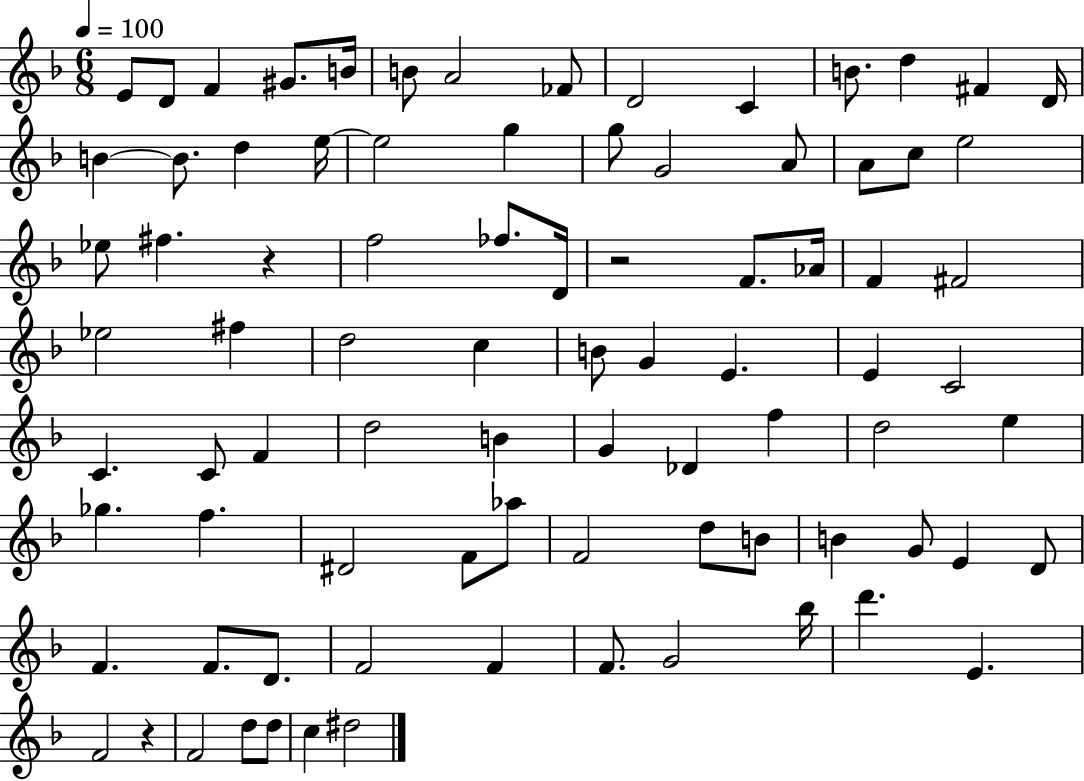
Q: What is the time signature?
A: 6/8